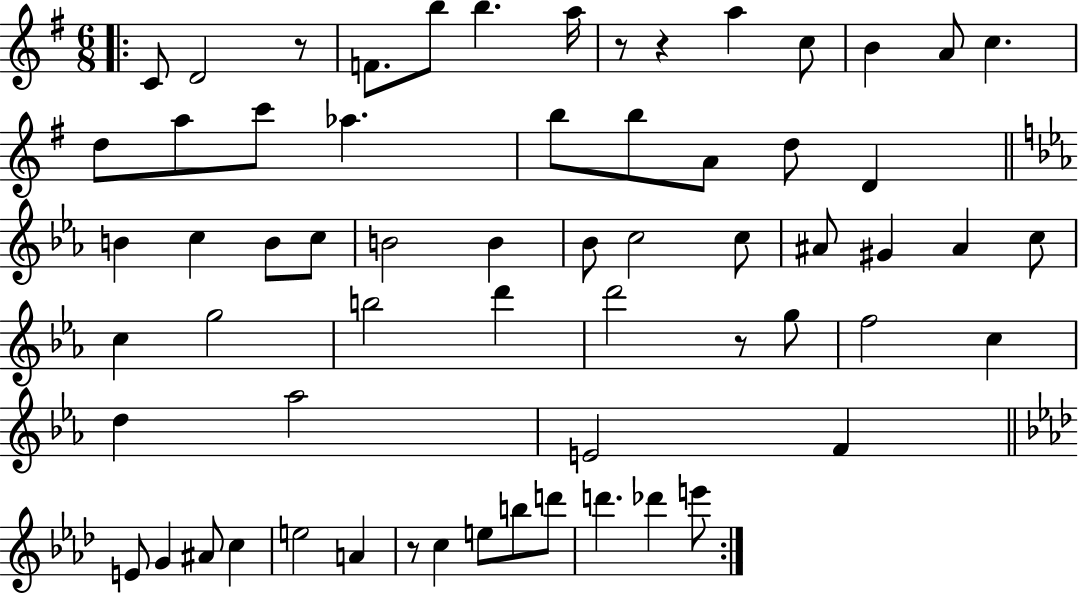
{
  \clef treble
  \numericTimeSignature
  \time 6/8
  \key g \major
  \repeat volta 2 { \bar ".|:" c'8 d'2 r8 | f'8. b''8 b''4. a''16 | r8 r4 a''4 c''8 | b'4 a'8 c''4. | \break d''8 a''8 c'''8 aes''4. | b''8 b''8 a'8 d''8 d'4 | \bar "||" \break \key ees \major b'4 c''4 b'8 c''8 | b'2 b'4 | bes'8 c''2 c''8 | ais'8 gis'4 ais'4 c''8 | \break c''4 g''2 | b''2 d'''4 | d'''2 r8 g''8 | f''2 c''4 | \break d''4 aes''2 | e'2 f'4 | \bar "||" \break \key aes \major e'8 g'4 ais'8 c''4 | e''2 a'4 | r8 c''4 e''8 b''8 d'''8 | d'''4. des'''4 e'''8 | \break }
}